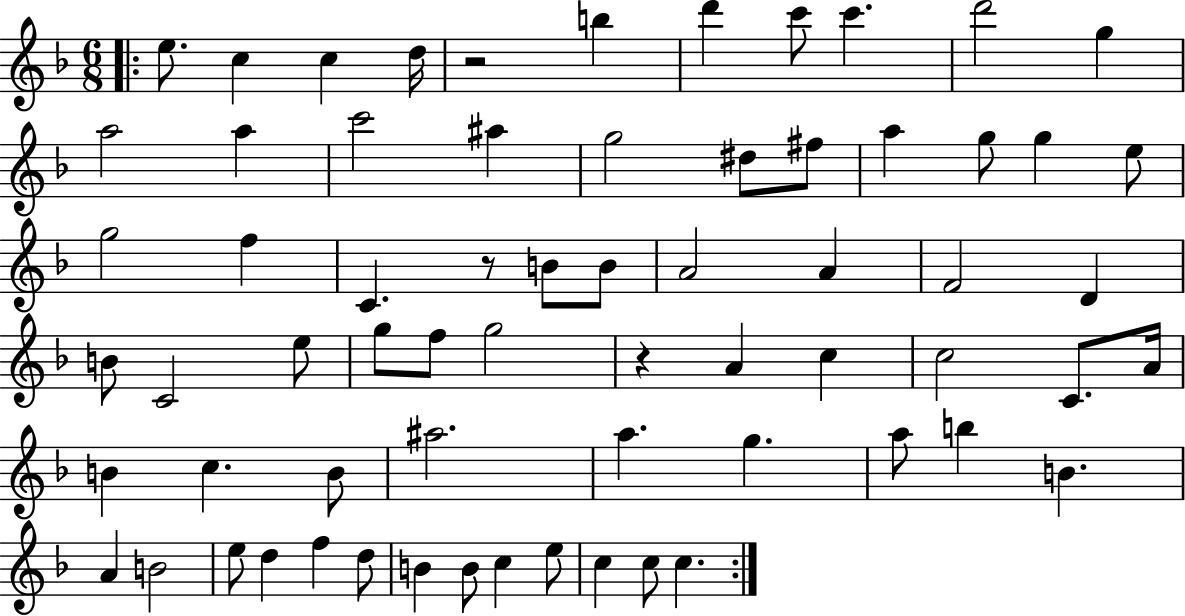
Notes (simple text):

E5/e. C5/q C5/q D5/s R/h B5/q D6/q C6/e C6/q. D6/h G5/q A5/h A5/q C6/h A#5/q G5/h D#5/e F#5/e A5/q G5/e G5/q E5/e G5/h F5/q C4/q. R/e B4/e B4/e A4/h A4/q F4/h D4/q B4/e C4/h E5/e G5/e F5/e G5/h R/q A4/q C5/q C5/h C4/e. A4/s B4/q C5/q. B4/e A#5/h. A5/q. G5/q. A5/e B5/q B4/q. A4/q B4/h E5/e D5/q F5/q D5/e B4/q B4/e C5/q E5/e C5/q C5/e C5/q.